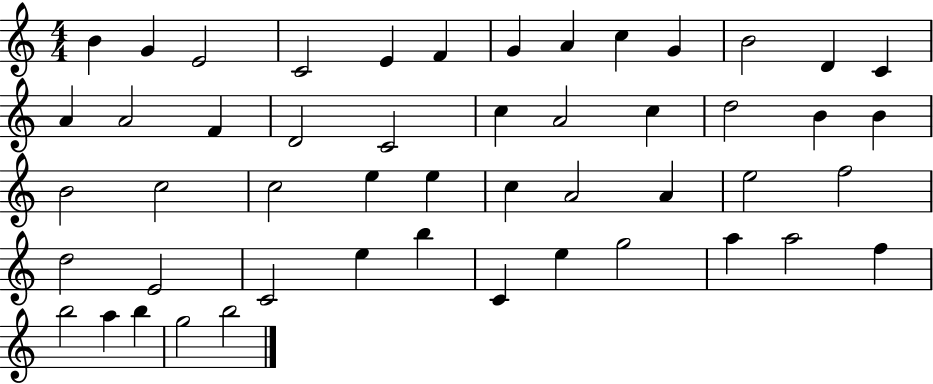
X:1
T:
M:4/4
L:1/8
K:C
B2 G2 E4 | C4 E2 F2 | G2 A2 c2 G2 | B4 D2 C2 |
A2 A4 F2 | D4 C4 | c2 A4 c2 | d4 B2 B2 |
B4 c4 | c4 e2 e2 | c2 A4 A2 | e4 f4 |
d4 E4 | C4 e2 b2 | C2 e2 g4 | a2 a4 f2 |
b4 a2 b2 | g4 b4 |]